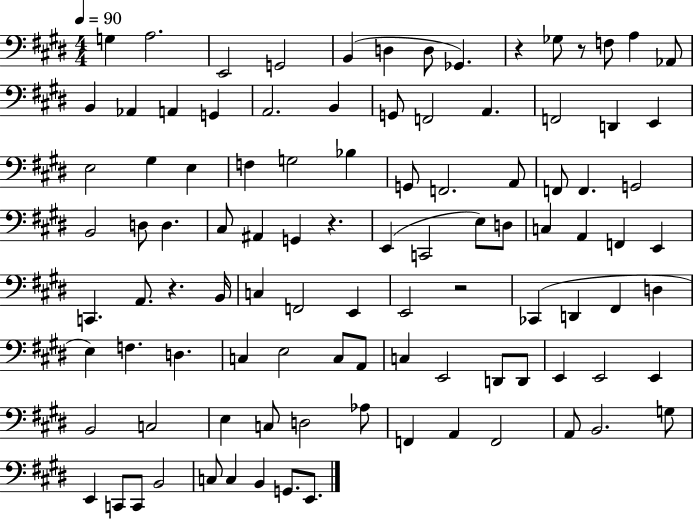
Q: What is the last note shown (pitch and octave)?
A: E2